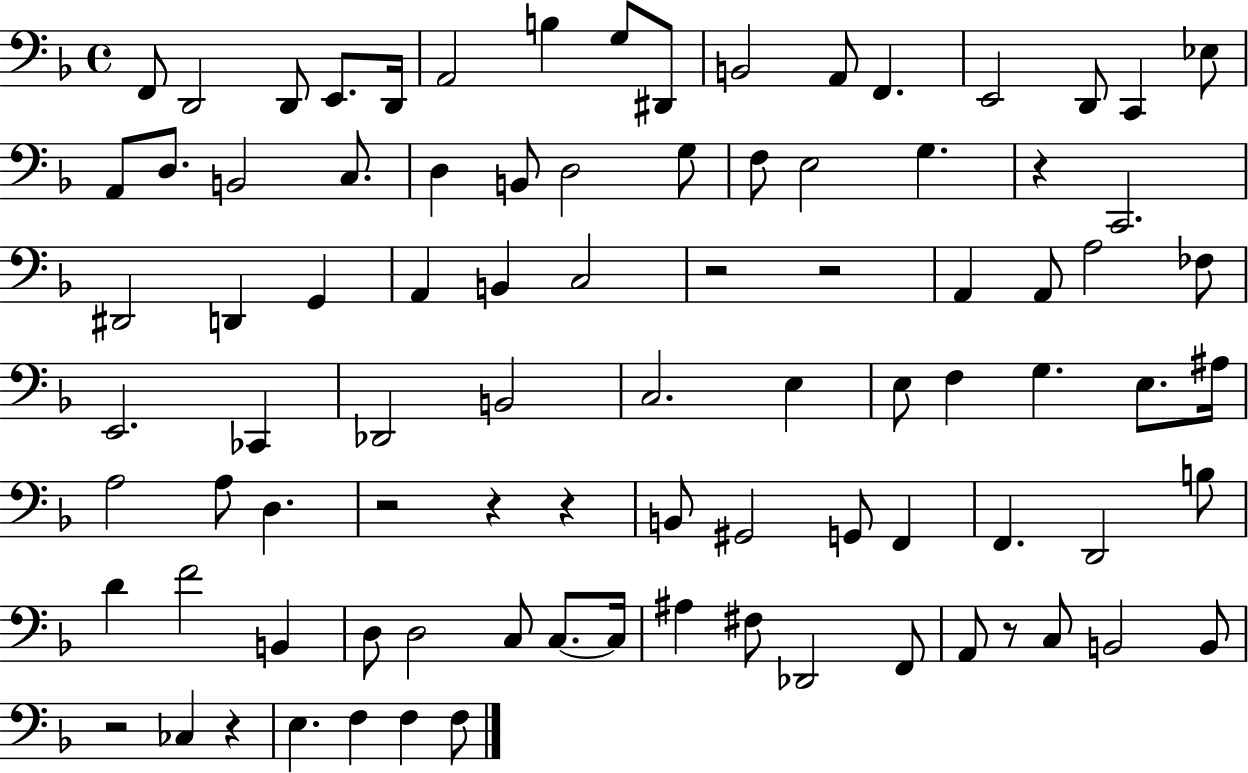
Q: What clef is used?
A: bass